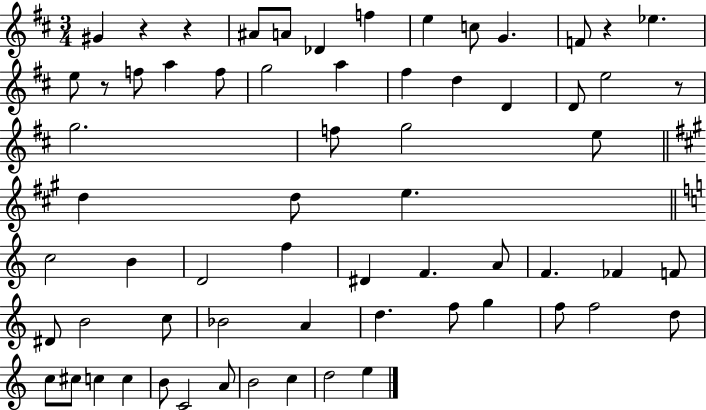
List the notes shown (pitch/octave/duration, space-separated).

G#4/q R/q R/q A#4/e A4/e Db4/q F5/q E5/q C5/e G4/q. F4/e R/q Eb5/q. E5/e R/e F5/e A5/q F5/e G5/h A5/q F#5/q D5/q D4/q D4/e E5/h R/e G5/h. F5/e G5/h E5/e D5/q D5/e E5/q. C5/h B4/q D4/h F5/q D#4/q F4/q. A4/e F4/q. Fb4/q F4/e D#4/e B4/h C5/e Bb4/h A4/q D5/q. F5/e G5/q F5/e F5/h D5/e C5/e C#5/e C5/q C5/q B4/e C4/h A4/e B4/h C5/q D5/h E5/q